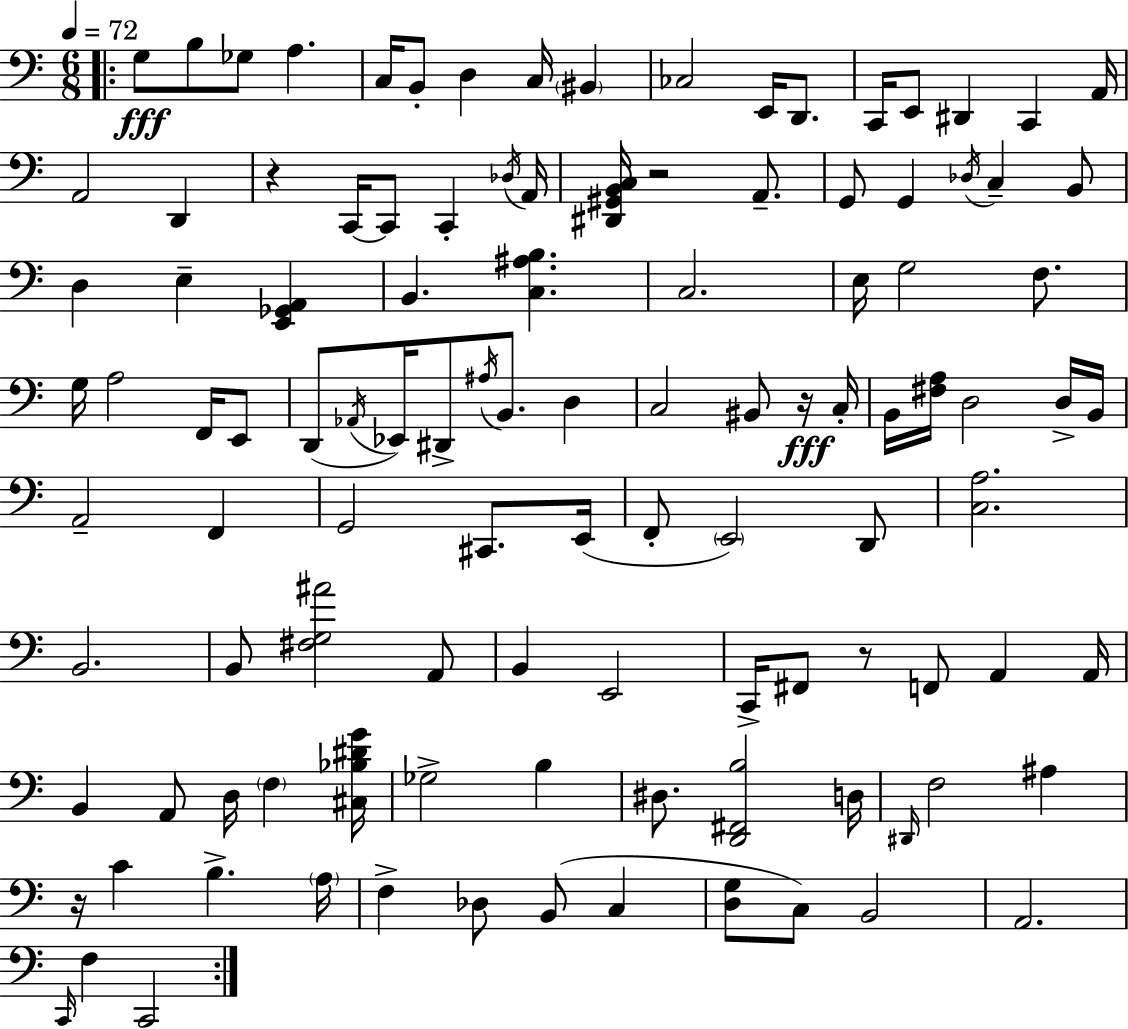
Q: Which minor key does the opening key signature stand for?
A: A minor